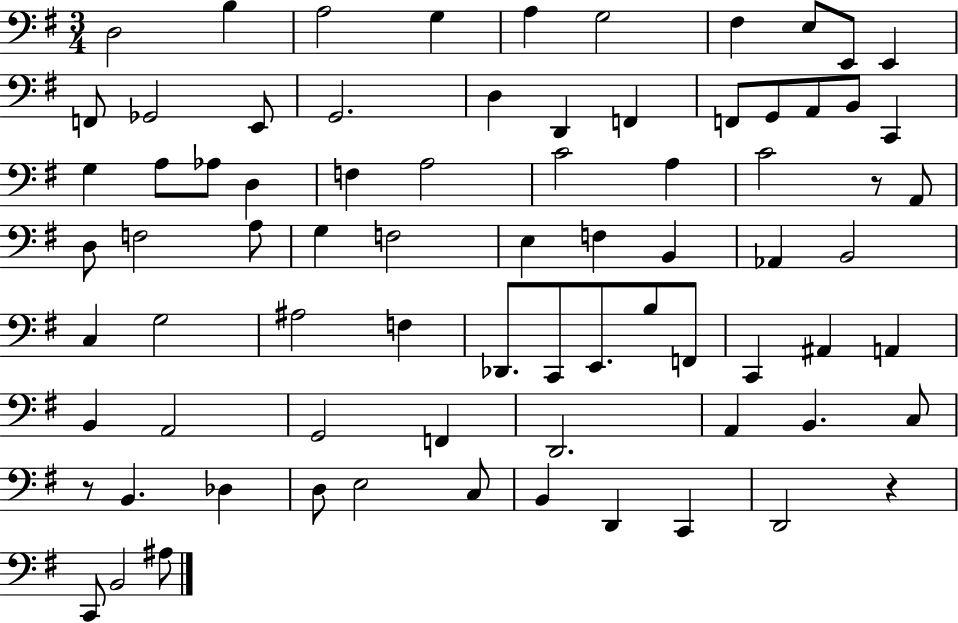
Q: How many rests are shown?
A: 3